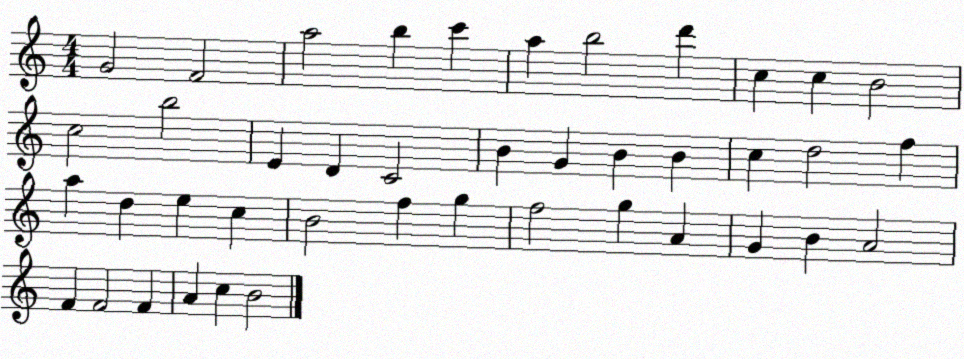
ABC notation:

X:1
T:
M:4/4
L:1/8
K:C
G4 F4 | a4 b2 c'2 | a2 b4 d'2 | c2 c2 B4 |
c4 b4 | E2 D2 C4 | B2 G2 B2 B2 | c2 d4 f2 |
a2 d2 e2 c2 | B4 f2 g2 | f4 g2 A2 | G2 B2 A4 |
F2 F4 F2 | A2 c2 B4 |]